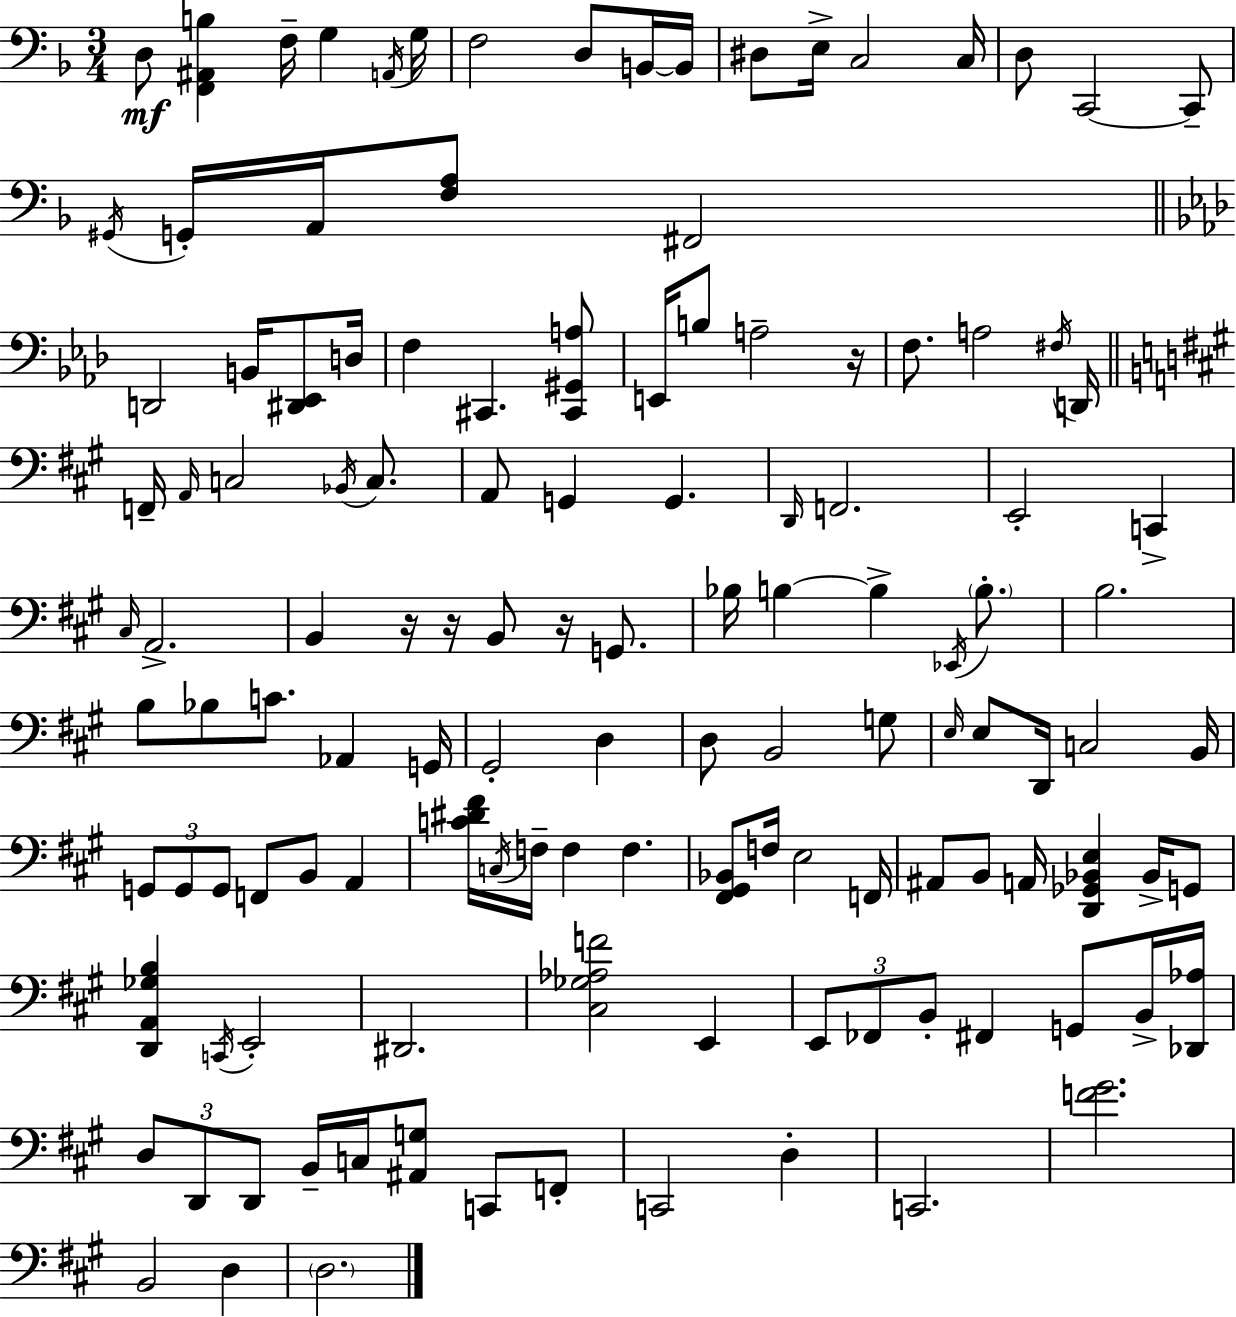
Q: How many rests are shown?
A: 4